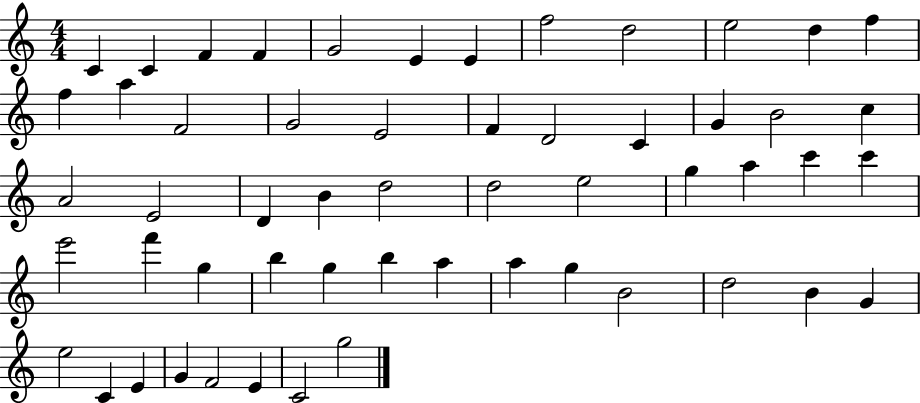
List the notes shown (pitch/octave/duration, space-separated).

C4/q C4/q F4/q F4/q G4/h E4/q E4/q F5/h D5/h E5/h D5/q F5/q F5/q A5/q F4/h G4/h E4/h F4/q D4/h C4/q G4/q B4/h C5/q A4/h E4/h D4/q B4/q D5/h D5/h E5/h G5/q A5/q C6/q C6/q E6/h F6/q G5/q B5/q G5/q B5/q A5/q A5/q G5/q B4/h D5/h B4/q G4/q E5/h C4/q E4/q G4/q F4/h E4/q C4/h G5/h